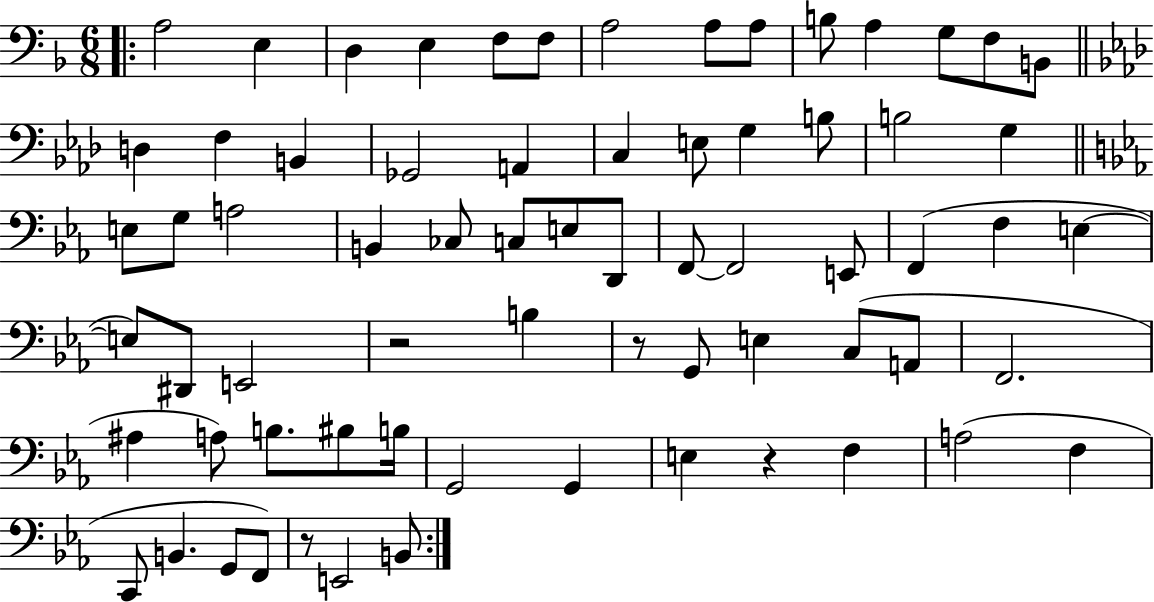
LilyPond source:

{
  \clef bass
  \numericTimeSignature
  \time 6/8
  \key f \major
  \repeat volta 2 { \bar ".|:" a2 e4 | d4 e4 f8 f8 | a2 a8 a8 | b8 a4 g8 f8 b,8 | \break \bar "||" \break \key aes \major d4 f4 b,4 | ges,2 a,4 | c4 e8 g4 b8 | b2 g4 | \break \bar "||" \break \key ees \major e8 g8 a2 | b,4 ces8 c8 e8 d,8 | f,8~ f,2 e,8 | f,4( f4 e4~ | \break e8) dis,8 e,2 | r2 b4 | r8 g,8 e4 c8( a,8 | f,2. | \break ais4 a8) b8. bis8 b16 | g,2 g,4 | e4 r4 f4 | a2( f4 | \break c,8 b,4. g,8 f,8) | r8 e,2 b,8 | }
}